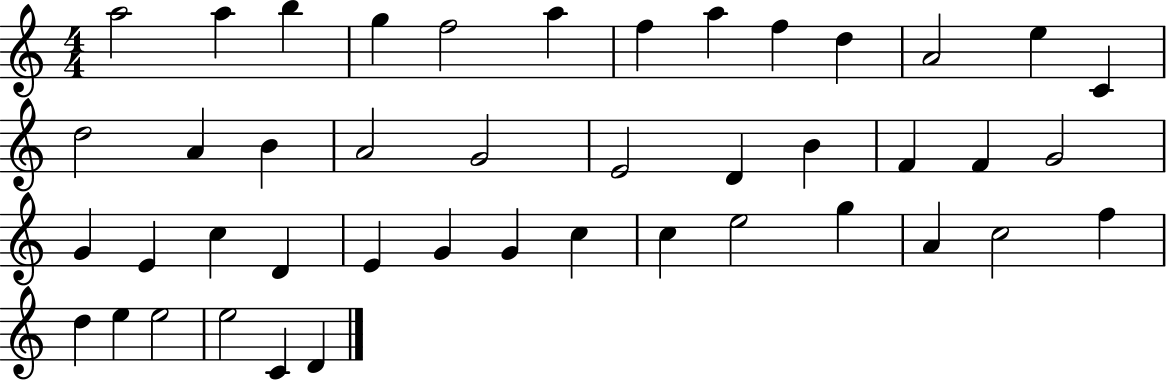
{
  \clef treble
  \numericTimeSignature
  \time 4/4
  \key c \major
  a''2 a''4 b''4 | g''4 f''2 a''4 | f''4 a''4 f''4 d''4 | a'2 e''4 c'4 | \break d''2 a'4 b'4 | a'2 g'2 | e'2 d'4 b'4 | f'4 f'4 g'2 | \break g'4 e'4 c''4 d'4 | e'4 g'4 g'4 c''4 | c''4 e''2 g''4 | a'4 c''2 f''4 | \break d''4 e''4 e''2 | e''2 c'4 d'4 | \bar "|."
}